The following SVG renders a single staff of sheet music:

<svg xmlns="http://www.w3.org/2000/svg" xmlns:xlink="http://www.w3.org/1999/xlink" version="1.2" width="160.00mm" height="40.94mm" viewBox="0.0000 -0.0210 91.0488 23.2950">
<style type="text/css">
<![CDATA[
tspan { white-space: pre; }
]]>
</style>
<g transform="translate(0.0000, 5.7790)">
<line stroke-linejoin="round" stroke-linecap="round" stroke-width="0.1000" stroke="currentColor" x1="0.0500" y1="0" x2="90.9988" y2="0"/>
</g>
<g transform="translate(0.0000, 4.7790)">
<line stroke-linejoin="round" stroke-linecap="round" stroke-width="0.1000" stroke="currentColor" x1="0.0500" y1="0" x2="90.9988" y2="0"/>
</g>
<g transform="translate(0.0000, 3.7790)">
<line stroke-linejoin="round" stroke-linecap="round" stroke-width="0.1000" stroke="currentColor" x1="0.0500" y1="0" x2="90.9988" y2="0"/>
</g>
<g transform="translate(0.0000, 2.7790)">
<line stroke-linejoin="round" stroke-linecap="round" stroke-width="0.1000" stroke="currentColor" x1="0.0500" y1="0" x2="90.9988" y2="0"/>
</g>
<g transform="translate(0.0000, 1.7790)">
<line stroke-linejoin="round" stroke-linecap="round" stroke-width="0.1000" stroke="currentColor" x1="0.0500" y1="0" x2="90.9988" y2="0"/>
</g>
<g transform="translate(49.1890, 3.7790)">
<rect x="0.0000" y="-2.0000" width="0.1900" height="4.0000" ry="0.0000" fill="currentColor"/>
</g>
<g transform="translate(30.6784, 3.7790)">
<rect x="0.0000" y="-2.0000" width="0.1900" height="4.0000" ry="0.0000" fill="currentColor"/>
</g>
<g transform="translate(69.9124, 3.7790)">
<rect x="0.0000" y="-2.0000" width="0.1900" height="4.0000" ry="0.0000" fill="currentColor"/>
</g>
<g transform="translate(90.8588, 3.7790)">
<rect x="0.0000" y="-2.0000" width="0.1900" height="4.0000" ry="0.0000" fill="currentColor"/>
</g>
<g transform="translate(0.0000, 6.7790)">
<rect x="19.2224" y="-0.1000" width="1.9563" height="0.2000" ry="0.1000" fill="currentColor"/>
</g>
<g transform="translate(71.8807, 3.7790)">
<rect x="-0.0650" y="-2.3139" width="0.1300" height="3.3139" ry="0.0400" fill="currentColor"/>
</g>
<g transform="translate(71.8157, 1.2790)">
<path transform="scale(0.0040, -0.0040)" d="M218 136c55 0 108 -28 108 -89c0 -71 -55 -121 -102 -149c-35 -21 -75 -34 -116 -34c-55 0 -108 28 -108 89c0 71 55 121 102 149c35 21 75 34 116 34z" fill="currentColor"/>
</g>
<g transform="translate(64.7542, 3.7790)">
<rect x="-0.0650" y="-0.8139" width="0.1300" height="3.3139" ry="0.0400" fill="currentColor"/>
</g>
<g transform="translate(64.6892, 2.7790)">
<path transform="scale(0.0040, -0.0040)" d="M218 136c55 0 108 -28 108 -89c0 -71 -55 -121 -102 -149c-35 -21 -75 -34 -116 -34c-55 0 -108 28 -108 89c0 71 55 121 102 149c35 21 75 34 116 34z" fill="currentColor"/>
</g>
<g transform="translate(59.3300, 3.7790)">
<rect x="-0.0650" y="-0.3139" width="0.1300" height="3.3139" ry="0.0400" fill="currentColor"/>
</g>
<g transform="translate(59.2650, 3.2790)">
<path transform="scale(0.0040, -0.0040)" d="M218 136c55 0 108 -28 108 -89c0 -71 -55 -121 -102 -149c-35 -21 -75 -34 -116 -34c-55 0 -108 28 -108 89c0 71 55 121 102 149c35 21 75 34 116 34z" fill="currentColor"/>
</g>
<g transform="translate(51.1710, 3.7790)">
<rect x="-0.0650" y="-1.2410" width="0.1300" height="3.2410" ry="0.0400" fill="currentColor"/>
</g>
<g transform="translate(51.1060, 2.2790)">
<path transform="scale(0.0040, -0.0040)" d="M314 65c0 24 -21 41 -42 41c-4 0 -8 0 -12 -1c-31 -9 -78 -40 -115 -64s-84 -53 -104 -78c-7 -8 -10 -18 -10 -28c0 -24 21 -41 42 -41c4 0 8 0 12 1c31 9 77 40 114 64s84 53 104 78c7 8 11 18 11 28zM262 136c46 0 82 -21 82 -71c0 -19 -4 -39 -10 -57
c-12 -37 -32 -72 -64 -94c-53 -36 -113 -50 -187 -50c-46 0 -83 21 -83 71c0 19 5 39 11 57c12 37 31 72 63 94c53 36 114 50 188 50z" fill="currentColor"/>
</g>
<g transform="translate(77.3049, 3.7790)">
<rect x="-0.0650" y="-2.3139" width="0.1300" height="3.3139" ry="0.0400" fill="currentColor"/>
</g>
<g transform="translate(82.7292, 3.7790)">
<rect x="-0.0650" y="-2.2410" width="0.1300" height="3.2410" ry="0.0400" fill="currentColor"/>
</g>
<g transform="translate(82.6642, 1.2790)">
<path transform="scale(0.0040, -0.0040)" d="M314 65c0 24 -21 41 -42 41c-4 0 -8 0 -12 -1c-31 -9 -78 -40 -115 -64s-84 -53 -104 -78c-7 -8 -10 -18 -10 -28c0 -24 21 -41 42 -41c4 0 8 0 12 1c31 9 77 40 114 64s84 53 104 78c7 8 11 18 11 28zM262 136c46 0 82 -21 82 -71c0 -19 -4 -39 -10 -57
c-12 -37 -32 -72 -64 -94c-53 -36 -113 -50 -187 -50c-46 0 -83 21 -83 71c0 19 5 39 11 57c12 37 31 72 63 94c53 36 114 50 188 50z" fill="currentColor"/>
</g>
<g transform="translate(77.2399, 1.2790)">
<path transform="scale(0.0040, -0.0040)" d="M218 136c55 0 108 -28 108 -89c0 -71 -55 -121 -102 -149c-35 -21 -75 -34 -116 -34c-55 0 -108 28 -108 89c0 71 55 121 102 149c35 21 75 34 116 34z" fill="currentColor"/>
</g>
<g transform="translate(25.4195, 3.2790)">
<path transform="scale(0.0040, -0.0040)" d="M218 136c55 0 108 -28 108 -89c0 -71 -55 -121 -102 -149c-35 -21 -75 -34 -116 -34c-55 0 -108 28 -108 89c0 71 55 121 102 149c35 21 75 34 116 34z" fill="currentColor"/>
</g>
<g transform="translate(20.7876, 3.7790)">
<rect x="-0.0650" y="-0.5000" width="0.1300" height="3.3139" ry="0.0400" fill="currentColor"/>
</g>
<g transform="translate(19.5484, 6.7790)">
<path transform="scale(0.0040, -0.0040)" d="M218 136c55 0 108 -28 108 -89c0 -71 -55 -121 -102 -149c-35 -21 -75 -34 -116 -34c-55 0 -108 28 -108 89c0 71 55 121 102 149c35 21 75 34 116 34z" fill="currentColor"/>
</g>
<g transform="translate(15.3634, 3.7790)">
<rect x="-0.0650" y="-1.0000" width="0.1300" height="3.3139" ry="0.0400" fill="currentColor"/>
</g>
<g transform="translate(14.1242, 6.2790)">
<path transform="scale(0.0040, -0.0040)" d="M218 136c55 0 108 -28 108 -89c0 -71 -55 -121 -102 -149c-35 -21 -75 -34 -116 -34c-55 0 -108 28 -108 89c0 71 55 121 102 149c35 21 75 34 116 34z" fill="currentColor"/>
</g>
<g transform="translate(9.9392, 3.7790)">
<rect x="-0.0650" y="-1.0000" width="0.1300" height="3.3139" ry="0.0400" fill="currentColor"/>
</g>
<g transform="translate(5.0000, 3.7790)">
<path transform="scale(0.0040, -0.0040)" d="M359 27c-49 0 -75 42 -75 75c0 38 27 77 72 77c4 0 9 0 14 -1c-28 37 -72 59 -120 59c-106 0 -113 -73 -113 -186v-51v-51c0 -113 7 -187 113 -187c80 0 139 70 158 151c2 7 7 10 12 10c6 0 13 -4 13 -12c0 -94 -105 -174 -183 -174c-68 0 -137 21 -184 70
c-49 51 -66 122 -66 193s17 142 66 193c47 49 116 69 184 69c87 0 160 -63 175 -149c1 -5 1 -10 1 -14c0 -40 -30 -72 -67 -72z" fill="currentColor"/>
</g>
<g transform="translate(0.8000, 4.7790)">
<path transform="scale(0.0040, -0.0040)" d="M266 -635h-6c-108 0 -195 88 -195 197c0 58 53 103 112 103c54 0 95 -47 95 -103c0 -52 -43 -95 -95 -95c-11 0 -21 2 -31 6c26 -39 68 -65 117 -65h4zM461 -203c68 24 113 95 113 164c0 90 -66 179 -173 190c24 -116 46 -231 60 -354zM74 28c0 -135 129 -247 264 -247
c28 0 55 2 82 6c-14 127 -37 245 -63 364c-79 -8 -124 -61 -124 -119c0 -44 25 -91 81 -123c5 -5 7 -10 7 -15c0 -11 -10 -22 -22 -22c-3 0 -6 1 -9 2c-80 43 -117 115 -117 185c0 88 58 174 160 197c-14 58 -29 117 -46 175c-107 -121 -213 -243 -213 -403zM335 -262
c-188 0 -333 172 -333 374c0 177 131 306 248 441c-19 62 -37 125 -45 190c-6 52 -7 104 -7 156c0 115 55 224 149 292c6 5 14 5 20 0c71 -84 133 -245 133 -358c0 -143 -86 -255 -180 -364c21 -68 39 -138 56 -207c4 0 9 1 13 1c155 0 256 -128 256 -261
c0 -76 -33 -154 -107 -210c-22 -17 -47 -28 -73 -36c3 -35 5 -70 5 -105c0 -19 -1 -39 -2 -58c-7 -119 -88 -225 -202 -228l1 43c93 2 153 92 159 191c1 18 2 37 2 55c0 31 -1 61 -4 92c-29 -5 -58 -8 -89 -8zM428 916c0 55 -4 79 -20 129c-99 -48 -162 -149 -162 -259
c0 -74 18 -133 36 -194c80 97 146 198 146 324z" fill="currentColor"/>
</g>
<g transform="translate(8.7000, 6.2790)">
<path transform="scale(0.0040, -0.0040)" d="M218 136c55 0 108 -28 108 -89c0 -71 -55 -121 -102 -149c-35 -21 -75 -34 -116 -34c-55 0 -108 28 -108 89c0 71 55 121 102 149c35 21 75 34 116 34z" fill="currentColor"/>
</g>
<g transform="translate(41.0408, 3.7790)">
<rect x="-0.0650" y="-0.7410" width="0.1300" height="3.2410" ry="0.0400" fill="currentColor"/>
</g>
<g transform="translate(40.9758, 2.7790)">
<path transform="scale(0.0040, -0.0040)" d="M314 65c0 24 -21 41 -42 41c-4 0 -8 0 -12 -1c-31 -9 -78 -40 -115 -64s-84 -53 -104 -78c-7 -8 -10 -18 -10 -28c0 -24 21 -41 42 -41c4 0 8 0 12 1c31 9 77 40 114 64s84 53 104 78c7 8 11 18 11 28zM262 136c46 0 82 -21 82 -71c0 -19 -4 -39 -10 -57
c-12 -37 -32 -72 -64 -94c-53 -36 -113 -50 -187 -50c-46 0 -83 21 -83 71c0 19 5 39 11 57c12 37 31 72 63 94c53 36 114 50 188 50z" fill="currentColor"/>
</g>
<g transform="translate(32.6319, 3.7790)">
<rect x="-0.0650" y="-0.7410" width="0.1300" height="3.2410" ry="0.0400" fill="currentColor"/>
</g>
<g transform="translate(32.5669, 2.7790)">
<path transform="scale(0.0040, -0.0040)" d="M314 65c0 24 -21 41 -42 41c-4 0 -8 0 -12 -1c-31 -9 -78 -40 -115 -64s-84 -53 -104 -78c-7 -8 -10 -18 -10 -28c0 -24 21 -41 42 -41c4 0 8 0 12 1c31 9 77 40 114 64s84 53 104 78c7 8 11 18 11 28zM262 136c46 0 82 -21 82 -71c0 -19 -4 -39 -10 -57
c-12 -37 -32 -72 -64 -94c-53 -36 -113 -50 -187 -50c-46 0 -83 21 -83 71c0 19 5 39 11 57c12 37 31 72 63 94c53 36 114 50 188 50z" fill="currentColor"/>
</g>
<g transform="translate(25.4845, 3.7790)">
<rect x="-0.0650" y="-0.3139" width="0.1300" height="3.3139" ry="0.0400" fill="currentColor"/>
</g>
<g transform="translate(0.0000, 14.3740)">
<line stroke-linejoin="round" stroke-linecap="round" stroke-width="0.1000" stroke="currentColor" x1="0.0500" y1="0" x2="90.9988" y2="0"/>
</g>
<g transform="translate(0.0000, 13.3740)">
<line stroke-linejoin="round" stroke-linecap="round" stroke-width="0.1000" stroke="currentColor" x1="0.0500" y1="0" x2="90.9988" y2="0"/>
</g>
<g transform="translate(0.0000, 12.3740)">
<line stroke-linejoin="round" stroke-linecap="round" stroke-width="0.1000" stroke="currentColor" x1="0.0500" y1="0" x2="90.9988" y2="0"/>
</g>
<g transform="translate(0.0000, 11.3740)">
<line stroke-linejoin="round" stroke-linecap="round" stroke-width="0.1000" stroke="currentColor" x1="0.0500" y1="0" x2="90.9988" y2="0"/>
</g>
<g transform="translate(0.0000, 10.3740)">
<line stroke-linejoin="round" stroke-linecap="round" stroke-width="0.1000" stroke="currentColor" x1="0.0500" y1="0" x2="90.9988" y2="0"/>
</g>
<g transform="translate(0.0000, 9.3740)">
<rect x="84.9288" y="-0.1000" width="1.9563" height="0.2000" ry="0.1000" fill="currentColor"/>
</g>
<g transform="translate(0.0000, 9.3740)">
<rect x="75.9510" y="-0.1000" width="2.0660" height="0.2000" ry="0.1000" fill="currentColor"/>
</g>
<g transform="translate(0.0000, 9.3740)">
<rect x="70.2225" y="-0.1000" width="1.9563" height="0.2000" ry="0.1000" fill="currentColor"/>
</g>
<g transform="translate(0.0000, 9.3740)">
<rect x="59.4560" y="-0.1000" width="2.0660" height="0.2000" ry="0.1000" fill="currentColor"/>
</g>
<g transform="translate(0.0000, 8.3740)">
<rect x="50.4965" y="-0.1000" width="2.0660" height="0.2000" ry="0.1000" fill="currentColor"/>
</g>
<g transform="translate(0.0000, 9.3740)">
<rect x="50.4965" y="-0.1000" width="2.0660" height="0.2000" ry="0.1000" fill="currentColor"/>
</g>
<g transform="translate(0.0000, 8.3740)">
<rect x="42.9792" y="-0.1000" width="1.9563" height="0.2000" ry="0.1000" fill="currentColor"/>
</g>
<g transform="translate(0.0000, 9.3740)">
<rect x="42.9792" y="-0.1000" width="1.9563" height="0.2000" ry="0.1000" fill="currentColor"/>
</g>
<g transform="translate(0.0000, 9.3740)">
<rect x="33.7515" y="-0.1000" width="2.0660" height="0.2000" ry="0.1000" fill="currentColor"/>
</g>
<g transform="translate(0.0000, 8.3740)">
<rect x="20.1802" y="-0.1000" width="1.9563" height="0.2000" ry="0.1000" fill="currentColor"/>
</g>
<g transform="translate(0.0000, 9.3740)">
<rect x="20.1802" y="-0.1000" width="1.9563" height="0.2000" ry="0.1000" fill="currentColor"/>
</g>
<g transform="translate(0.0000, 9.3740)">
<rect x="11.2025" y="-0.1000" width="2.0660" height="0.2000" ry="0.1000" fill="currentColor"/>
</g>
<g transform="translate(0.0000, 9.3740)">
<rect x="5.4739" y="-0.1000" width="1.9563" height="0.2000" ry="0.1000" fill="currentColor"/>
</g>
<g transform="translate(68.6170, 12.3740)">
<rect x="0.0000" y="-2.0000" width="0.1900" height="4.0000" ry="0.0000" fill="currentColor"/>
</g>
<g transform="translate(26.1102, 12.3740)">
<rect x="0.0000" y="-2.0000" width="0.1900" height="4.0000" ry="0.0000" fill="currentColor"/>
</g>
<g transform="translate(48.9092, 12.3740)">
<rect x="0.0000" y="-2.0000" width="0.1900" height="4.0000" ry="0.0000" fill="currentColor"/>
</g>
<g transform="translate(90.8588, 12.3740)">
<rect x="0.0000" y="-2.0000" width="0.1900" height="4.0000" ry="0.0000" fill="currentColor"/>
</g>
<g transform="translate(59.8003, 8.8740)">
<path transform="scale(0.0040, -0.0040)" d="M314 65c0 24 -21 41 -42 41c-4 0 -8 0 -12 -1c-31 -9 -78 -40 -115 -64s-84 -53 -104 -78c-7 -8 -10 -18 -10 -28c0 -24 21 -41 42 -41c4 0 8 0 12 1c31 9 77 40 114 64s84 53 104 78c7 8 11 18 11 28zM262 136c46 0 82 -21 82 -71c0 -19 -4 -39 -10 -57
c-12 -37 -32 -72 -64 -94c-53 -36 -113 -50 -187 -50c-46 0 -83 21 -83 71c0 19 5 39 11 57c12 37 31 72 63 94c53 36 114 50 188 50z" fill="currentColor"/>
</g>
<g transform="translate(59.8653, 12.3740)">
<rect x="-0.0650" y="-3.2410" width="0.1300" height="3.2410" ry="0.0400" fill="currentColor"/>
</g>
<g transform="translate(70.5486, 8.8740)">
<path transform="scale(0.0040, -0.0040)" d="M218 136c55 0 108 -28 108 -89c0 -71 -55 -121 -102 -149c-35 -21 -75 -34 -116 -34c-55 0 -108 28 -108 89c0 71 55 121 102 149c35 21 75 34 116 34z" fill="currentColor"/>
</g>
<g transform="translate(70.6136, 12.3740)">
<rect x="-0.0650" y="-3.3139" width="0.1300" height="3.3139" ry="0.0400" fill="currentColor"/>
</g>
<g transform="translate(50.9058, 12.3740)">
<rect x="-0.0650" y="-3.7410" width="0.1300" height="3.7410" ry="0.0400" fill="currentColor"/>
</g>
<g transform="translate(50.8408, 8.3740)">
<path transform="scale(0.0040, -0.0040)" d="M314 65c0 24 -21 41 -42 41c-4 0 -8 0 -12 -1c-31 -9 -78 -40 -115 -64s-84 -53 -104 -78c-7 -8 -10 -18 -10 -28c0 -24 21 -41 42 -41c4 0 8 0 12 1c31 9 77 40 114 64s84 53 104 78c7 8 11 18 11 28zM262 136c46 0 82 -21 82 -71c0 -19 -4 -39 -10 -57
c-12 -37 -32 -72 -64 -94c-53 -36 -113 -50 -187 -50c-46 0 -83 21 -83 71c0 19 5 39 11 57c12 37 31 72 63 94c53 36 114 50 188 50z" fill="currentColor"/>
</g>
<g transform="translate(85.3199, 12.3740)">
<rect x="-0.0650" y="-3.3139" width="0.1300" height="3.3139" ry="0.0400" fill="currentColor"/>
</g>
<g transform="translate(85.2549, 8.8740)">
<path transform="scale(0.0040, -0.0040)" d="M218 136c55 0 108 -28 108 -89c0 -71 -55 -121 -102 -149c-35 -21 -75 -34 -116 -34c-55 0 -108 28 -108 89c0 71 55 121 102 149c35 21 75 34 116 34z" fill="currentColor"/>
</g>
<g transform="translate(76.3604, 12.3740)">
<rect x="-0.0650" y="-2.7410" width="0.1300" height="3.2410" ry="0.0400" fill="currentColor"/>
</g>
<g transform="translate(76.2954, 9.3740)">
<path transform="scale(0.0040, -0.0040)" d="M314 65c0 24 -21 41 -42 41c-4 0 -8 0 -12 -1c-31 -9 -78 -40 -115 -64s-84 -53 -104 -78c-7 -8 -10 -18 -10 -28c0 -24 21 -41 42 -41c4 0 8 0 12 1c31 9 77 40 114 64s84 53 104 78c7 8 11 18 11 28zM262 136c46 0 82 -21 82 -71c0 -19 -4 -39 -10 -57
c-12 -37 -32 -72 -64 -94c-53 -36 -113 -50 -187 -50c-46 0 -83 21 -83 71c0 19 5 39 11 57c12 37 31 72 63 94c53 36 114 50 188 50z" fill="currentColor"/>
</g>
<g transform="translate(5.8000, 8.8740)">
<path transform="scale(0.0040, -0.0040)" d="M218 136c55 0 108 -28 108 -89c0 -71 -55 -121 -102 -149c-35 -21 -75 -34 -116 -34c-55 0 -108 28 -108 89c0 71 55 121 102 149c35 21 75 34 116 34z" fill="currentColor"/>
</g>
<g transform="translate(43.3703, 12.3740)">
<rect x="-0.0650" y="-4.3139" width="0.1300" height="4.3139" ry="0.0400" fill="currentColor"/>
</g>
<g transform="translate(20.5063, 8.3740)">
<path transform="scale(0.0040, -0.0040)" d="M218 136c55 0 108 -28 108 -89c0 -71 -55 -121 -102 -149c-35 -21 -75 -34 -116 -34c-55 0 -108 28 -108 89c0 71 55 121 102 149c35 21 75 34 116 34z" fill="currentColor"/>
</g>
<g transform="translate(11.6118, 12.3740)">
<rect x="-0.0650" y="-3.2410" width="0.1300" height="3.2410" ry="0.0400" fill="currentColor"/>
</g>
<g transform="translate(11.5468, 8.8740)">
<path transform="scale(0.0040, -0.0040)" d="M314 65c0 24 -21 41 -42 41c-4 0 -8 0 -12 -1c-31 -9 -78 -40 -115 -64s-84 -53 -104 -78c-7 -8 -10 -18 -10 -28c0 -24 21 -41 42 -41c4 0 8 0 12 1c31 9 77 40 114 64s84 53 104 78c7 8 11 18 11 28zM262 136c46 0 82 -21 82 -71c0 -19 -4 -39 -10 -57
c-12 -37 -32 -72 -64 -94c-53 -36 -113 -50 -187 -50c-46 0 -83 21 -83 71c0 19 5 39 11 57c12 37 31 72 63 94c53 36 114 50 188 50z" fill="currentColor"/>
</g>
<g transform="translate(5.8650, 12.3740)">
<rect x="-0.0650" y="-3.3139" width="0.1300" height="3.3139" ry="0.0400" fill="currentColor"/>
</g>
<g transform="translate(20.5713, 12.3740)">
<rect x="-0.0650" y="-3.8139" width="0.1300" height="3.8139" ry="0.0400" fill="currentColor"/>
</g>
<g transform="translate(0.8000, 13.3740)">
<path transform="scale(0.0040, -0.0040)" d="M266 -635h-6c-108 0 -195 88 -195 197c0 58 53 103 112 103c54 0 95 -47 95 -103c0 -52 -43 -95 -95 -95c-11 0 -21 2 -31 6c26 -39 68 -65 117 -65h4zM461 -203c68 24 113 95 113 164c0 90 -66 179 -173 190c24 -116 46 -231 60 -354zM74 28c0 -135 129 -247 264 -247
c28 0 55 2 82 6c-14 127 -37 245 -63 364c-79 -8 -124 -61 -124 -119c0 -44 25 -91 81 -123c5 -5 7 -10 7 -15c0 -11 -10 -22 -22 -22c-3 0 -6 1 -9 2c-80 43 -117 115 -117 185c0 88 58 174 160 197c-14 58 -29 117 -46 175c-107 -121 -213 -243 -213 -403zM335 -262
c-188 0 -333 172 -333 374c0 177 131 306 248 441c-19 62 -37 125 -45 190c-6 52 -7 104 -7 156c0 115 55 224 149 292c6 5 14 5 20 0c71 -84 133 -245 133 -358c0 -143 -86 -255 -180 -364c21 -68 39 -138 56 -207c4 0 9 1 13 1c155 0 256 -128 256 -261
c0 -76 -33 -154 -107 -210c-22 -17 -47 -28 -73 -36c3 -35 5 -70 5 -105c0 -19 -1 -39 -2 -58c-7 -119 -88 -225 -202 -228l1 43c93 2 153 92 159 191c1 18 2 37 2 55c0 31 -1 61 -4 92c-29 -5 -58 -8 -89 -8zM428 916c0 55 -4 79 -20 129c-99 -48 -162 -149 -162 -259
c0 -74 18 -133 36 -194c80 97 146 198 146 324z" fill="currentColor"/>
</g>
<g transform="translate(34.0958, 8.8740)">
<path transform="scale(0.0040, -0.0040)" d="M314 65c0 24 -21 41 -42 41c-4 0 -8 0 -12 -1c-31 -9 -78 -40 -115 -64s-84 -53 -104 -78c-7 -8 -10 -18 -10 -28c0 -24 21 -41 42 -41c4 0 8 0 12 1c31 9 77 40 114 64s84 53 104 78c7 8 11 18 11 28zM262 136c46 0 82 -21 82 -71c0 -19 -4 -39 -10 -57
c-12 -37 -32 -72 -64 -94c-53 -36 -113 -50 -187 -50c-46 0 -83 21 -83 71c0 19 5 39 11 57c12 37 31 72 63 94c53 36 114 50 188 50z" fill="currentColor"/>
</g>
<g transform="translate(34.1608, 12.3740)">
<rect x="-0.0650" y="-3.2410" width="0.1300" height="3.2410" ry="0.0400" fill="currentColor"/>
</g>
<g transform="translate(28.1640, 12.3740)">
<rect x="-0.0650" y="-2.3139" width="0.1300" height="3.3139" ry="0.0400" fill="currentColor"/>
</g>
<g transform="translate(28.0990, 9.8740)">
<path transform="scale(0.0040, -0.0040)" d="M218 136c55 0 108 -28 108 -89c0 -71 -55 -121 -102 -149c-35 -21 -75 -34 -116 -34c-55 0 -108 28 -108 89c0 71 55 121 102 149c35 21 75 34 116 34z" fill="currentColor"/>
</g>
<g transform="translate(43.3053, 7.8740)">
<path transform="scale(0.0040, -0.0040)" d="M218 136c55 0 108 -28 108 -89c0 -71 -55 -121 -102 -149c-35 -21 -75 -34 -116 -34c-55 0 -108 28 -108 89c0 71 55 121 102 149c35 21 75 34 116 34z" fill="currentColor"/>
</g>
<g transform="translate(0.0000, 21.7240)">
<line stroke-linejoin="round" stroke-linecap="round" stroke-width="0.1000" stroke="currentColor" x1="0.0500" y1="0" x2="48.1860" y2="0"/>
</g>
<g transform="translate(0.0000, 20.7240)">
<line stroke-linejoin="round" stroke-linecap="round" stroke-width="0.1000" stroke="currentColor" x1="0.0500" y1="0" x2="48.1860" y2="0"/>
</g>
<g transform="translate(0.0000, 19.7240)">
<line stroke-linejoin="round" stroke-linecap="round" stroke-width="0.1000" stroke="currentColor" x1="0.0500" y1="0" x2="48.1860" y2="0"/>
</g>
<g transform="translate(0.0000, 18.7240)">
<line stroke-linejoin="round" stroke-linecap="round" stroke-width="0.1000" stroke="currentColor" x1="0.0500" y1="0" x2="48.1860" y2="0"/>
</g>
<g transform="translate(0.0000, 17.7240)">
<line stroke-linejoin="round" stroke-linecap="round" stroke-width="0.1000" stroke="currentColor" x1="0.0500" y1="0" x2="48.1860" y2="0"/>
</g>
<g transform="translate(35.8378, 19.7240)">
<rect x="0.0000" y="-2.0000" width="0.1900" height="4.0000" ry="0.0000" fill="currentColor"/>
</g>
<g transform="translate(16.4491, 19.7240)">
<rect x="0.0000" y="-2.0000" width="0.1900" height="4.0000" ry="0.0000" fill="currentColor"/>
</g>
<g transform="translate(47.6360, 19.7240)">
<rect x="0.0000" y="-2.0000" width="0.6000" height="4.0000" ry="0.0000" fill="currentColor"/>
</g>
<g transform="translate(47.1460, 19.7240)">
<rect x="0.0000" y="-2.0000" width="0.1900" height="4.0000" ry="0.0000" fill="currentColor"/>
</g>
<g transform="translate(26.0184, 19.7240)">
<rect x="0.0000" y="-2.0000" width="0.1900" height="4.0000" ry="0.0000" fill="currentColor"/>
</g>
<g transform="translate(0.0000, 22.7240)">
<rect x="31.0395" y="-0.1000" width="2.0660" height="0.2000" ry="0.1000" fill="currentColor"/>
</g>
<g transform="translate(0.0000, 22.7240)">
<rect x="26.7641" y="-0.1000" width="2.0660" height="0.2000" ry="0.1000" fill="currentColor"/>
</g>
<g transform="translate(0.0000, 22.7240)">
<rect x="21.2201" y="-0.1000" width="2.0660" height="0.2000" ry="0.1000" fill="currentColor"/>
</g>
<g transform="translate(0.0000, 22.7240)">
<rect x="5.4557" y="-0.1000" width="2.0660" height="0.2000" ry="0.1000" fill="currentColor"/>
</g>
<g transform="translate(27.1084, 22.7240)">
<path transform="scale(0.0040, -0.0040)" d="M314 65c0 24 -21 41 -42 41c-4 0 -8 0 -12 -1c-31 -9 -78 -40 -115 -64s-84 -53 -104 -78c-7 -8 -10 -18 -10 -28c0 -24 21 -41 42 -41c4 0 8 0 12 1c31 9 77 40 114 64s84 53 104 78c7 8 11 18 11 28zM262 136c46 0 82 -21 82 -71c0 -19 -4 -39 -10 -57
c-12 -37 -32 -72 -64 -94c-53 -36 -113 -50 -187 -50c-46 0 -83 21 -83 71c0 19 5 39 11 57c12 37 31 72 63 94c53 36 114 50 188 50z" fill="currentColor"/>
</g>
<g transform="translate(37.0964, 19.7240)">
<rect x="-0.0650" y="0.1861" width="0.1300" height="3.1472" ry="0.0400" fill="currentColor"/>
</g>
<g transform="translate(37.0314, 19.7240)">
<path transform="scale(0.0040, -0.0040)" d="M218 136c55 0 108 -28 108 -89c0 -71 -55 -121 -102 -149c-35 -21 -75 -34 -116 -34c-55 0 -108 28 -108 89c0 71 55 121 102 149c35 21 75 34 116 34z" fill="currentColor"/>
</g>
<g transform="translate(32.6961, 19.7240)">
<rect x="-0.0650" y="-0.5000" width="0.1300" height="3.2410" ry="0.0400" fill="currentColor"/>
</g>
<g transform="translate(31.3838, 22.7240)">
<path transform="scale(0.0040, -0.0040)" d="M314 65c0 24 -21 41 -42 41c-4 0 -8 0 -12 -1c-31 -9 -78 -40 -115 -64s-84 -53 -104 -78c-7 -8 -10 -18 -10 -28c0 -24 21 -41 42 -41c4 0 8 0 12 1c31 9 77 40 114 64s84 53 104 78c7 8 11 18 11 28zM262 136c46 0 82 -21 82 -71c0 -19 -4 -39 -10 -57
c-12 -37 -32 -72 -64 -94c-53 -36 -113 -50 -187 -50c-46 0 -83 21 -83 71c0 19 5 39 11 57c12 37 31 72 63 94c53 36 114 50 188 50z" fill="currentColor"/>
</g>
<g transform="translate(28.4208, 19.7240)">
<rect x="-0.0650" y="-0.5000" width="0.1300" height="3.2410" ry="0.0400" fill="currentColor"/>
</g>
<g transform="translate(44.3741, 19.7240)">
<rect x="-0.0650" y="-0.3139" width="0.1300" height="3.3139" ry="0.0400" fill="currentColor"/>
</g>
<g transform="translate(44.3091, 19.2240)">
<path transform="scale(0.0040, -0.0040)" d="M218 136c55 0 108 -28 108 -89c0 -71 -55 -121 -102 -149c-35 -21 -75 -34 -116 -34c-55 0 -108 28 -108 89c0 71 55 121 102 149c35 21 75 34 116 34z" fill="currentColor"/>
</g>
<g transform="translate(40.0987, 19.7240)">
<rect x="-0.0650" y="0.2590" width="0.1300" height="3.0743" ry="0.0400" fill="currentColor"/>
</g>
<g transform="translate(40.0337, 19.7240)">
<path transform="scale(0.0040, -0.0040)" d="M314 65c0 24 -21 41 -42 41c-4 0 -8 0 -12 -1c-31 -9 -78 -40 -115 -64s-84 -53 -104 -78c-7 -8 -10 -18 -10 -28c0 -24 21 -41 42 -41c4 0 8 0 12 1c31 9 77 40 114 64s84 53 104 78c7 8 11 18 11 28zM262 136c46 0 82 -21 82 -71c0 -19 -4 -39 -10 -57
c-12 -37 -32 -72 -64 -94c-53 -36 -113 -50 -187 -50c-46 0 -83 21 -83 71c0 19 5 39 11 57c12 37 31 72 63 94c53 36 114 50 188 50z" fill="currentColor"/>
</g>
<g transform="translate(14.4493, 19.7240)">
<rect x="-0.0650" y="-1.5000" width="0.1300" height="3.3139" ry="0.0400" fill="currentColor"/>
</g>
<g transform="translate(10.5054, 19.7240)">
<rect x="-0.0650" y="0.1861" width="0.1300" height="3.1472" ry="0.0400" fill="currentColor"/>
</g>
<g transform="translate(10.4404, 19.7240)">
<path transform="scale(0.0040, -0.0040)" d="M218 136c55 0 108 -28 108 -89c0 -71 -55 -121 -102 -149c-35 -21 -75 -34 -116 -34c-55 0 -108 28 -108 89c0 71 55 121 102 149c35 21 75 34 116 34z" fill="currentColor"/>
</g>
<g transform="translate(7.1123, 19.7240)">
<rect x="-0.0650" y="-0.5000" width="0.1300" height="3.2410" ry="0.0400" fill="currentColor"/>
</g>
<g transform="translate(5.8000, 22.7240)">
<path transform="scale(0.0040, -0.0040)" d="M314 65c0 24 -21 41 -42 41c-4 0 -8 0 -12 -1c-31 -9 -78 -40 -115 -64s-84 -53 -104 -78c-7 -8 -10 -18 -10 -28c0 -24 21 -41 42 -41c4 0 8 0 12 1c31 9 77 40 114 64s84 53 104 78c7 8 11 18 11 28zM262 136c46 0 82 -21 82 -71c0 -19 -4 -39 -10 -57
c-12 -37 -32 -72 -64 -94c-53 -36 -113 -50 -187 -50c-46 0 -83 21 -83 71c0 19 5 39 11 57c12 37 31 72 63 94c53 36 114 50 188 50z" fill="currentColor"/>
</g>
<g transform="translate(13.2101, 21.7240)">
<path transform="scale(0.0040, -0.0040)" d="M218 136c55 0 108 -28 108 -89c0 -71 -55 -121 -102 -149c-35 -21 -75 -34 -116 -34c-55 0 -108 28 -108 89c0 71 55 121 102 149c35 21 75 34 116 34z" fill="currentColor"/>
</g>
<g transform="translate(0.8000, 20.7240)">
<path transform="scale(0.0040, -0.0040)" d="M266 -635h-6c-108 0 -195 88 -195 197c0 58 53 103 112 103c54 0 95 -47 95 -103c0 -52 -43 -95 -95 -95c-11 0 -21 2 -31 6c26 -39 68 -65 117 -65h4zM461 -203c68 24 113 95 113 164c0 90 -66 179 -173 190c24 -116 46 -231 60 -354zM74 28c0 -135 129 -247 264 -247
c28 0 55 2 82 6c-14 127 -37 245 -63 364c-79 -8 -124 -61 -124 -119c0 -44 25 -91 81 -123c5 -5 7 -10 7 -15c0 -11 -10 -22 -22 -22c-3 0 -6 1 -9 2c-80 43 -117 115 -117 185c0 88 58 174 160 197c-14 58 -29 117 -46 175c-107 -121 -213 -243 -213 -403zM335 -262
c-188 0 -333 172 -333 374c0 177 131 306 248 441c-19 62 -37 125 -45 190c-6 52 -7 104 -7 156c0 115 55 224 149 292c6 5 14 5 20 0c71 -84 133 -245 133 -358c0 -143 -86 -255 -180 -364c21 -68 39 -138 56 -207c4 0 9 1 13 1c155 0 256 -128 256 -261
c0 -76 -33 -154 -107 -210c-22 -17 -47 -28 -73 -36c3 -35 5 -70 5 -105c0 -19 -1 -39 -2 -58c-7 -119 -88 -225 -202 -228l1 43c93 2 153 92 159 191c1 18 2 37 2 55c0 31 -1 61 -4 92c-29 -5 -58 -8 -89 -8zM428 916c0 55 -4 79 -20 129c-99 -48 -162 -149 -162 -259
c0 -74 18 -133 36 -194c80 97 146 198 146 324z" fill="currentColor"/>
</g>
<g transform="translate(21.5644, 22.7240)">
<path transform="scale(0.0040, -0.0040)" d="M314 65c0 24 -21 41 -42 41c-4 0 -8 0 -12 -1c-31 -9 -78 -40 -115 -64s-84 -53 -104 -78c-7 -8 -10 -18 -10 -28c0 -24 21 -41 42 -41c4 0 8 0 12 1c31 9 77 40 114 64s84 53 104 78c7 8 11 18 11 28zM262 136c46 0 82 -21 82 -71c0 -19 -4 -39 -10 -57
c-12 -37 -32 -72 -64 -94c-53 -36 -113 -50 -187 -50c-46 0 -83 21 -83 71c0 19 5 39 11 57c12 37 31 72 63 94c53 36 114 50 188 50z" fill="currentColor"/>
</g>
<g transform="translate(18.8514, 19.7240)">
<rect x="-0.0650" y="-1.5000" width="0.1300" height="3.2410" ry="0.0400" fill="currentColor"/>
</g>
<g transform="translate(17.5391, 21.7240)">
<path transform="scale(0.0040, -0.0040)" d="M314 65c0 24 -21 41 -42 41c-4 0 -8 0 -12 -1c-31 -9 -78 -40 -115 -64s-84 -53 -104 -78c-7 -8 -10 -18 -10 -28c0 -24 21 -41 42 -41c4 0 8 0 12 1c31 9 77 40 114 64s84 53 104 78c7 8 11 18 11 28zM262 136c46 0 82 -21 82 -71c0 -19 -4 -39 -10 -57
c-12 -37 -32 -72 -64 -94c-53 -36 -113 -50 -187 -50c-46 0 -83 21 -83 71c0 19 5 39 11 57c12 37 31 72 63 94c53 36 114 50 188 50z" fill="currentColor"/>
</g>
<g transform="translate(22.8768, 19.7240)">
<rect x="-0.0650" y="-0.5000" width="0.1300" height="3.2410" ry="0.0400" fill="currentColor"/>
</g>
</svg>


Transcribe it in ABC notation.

X:1
T:
M:C
L:1/8
K:C
D2 D2 C2 c2 | d4 d4 | e4 c2 d2 | g2 g2 g4 |
b2 b4 c'2 | g2 b4 d'2 | c'4 b4 | b2 a4 b2 |
C4 B2 E2 | E4 C4 | C4 C4 | B2 B4 c2 |]